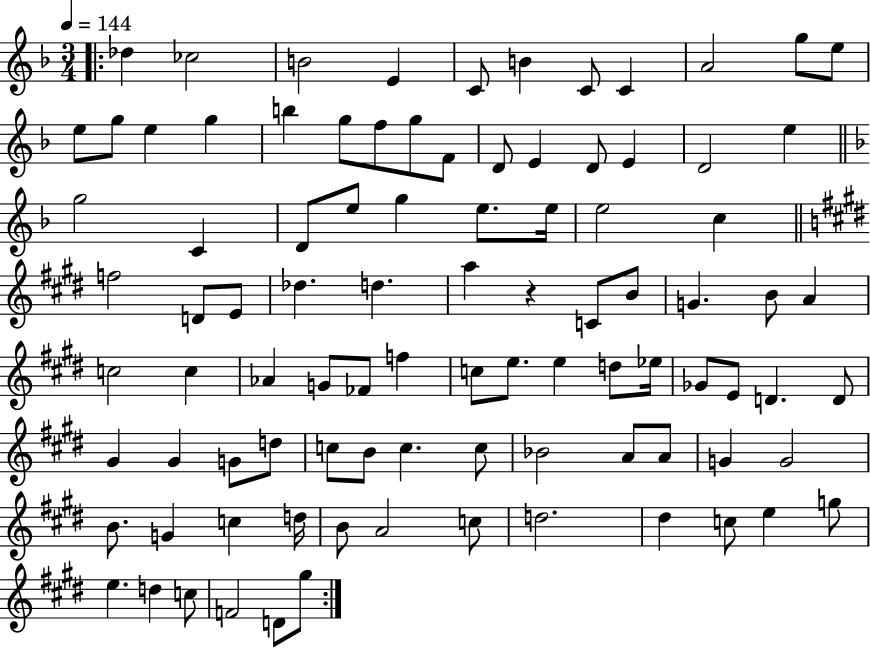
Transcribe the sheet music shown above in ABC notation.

X:1
T:
M:3/4
L:1/8
Q:1/4=144
K:F
|: _d2 _c4 | =B4 E2 | C =B2 C C2 | A4 g e |
e g e2 g2 | =b2 g f g F | D E2 D E2 | D4 e2 ||
K:F
g4 C2 | D e g2 e3/2 e/2 | e4 c2 ||
K:E
=f4 =D E | _d3 =d3 | a2 z2 =C B | =G3 B A2 |
=c4 =c2 | _A2 =G _F =f2 | =c e3/2 e2 =d _e/2 | _G E =D3 =D |
G2 G2 =G =d | =c B =c3 =c | _B4 A A | =G2 =G4 |
B3/2 =G2 =c2 =d/2 | B A4 =c | =d6 | d2 =c e2 =g |
e3 =d2 =c | =F4 =D g :|